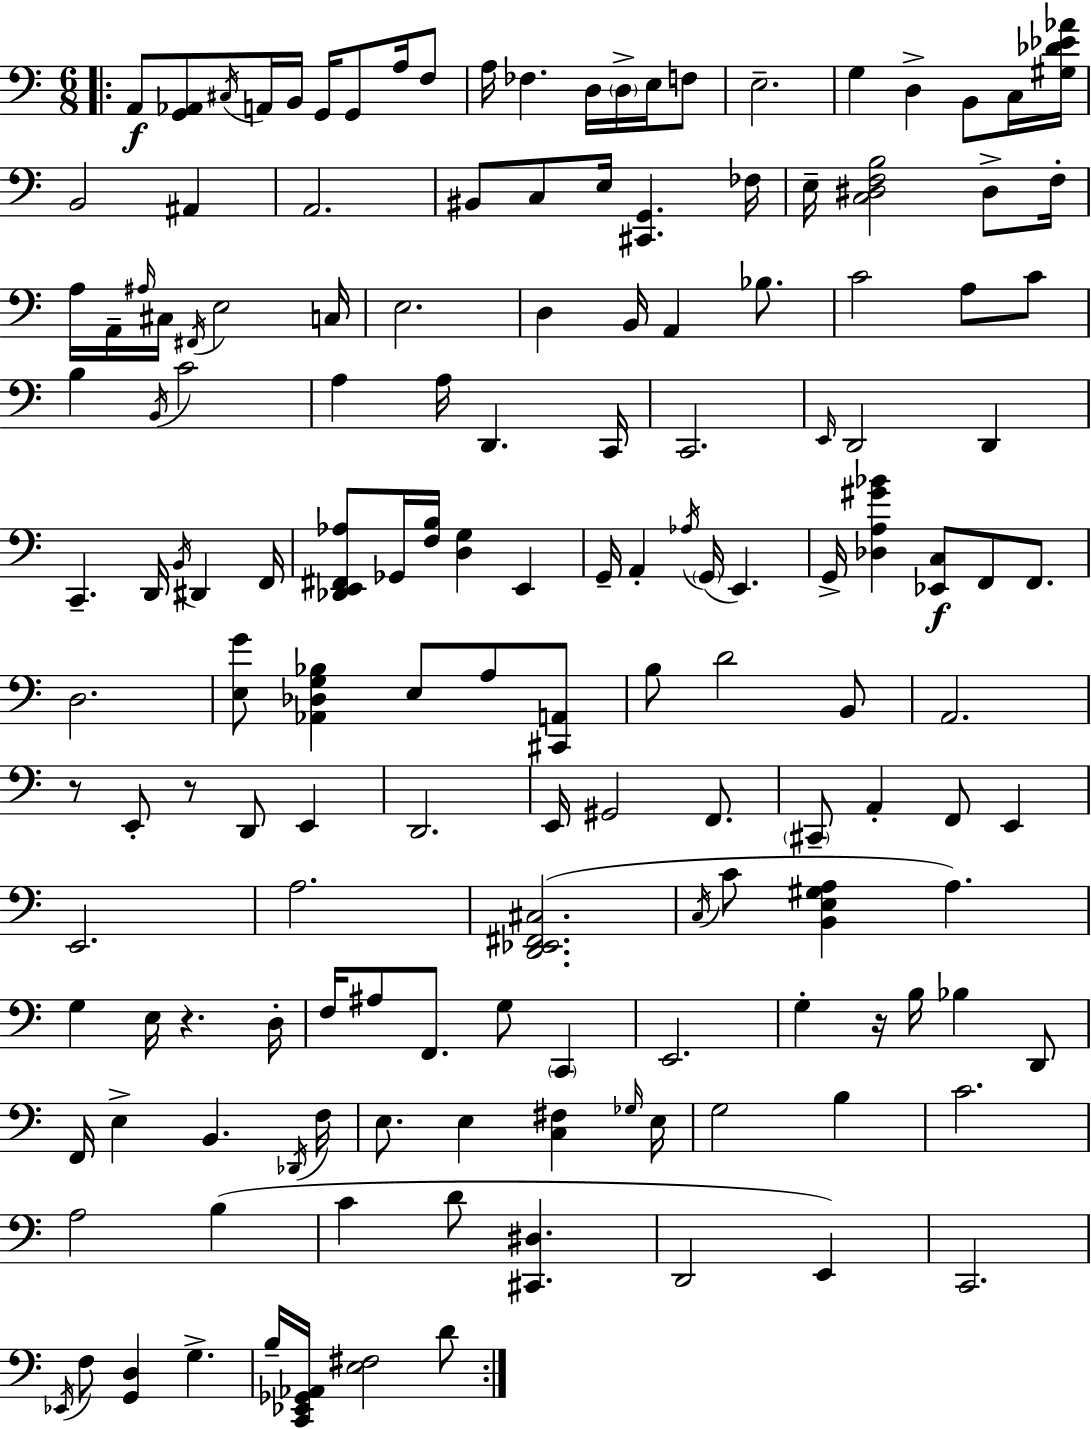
X:1
T:
M:6/8
L:1/8
K:Am clef=bass
|: !f!A,, [G,,_A,,] {/^C,/2} =A,,/2 B,,/2 G,,/2 G,, =A,/2 F, | A,/2 _F,3 D,/2 !accent!D,/2 E,/2 =F, | !tenuto!E,6 | G,2 !accent!D,2 B,, C,/2 [^G,_D_E_A]/2 |
B,,4 ^A,,2 | A,,6 | ^B,, C, E,/2 [^C,,G,,]3 _F,/2 | !tenuto!E,/2 [C,^D,F,B,]4 !accent!^D, .F,/2 |
A,/2 !tenuto!A,,/2 {^A,/2} ^C,/2 {/^F,,/2} E,4 =C,/2 | E,6 | D,2 B,,/2 A,,2 _B,3/2 | C4 A, C |
B,2 {/B,,/2} C4 | A,2 A,/2 D,,3 C,,/2 | C,,6 | {E,,/2} D,,4 D,,2 |
!tenuto!C,,3 D,,/2 {/B,,/2} ^D,,2 F,,/2 | [_D,,E,,^F,,_A,] _G,,/2 [=F,B,]/2 [=D,=G,]2 E,,2 | !tenuto!G,,/2 .A,,2 {/_A,/2} (G,,/2 E,,3) | !accent!G,,/2 [_D,A,^G_B]2 !f![_E,,C,] F,, F,,3/2 |
D,6 | [E,G] [_A,,_D,G,_B,]2 E, =A, [^C,,=A,,] | B, D4 B,, | A,,6 |
z .E,, z D,, E,,2 | D,,6 | E,,/2 ^G,,4 F,,3/2 | !tenuto!^C,, .A,,2 F,, E,,2 |
E,,6 | A,6 | ([D,,_E,,^F,,^C,]6 | {/C,/2} C [B,,E,^G,A,]2 A,3) |
G,2 E,/2 z3 .D,/2 | F,/2 ^A, F,,3/2 G, C,,2 | E,,6 | .G,2 z/2 B,/2 _B,2 D,, |
F,,/2 !accent!E,2 B,,3 {/_D,,/2} F,/2 | E,3/2 E,2 [C,^F,]2 {_G,/2} E,/2 | G,4 B,2 | C6 |
A,4 (B,2 | C2 D [^C,,^D,]3 | D,,4 E,,2) | C,,6 |
{/_E,,/2} F, [G,,D,]2 !accent!G,3 | !tenuto!B,/2 [C,,_E,,_G,,_A,,]/2 [=E,^F,]4 D :|